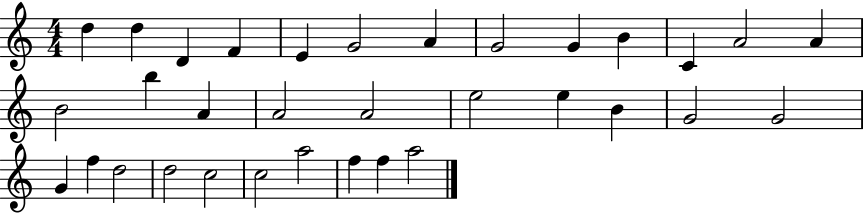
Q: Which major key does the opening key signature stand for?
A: C major